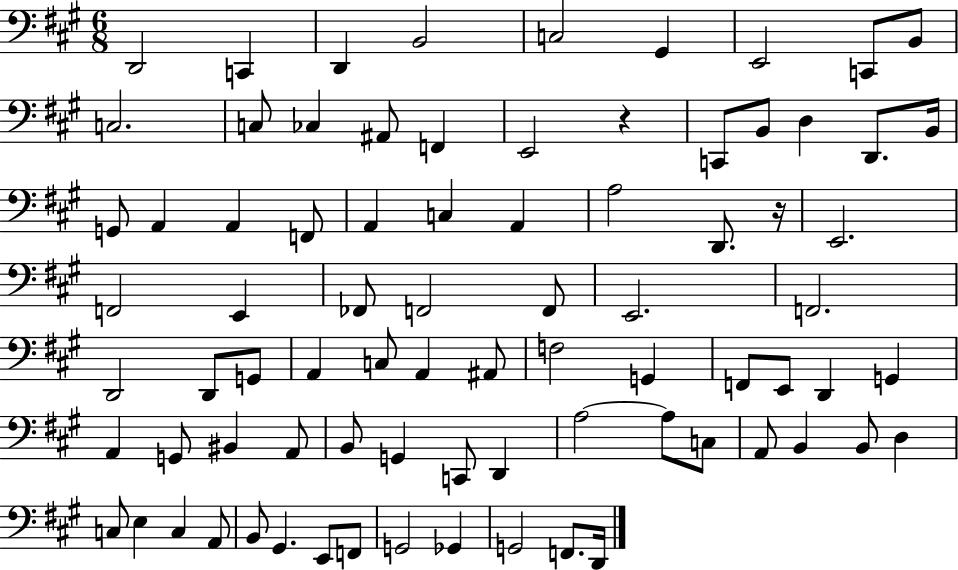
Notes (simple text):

D2/h C2/q D2/q B2/h C3/h G#2/q E2/h C2/e B2/e C3/h. C3/e Cb3/q A#2/e F2/q E2/h R/q C2/e B2/e D3/q D2/e. B2/s G2/e A2/q A2/q F2/e A2/q C3/q A2/q A3/h D2/e. R/s E2/h. F2/h E2/q Fb2/e F2/h F2/e E2/h. F2/h. D2/h D2/e G2/e A2/q C3/e A2/q A#2/e F3/h G2/q F2/e E2/e D2/q G2/q A2/q G2/e B#2/q A2/e B2/e G2/q C2/e D2/q A3/h A3/e C3/e A2/e B2/q B2/e D3/q C3/e E3/q C3/q A2/e B2/e G#2/q. E2/e F2/e G2/h Gb2/q G2/h F2/e. D2/s